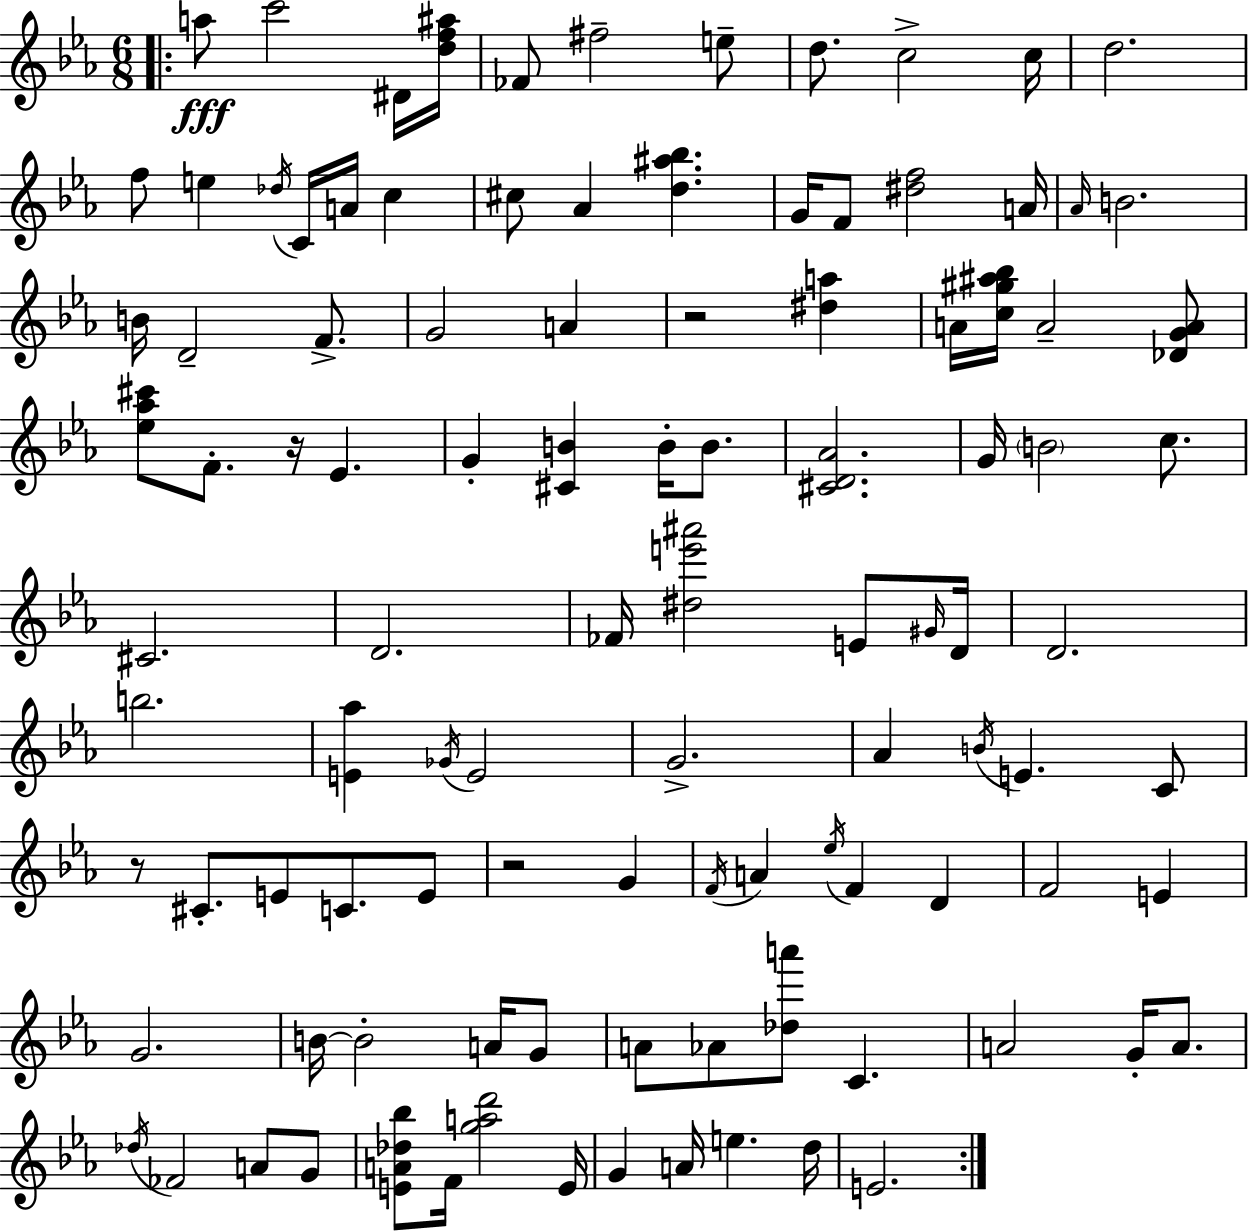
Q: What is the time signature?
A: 6/8